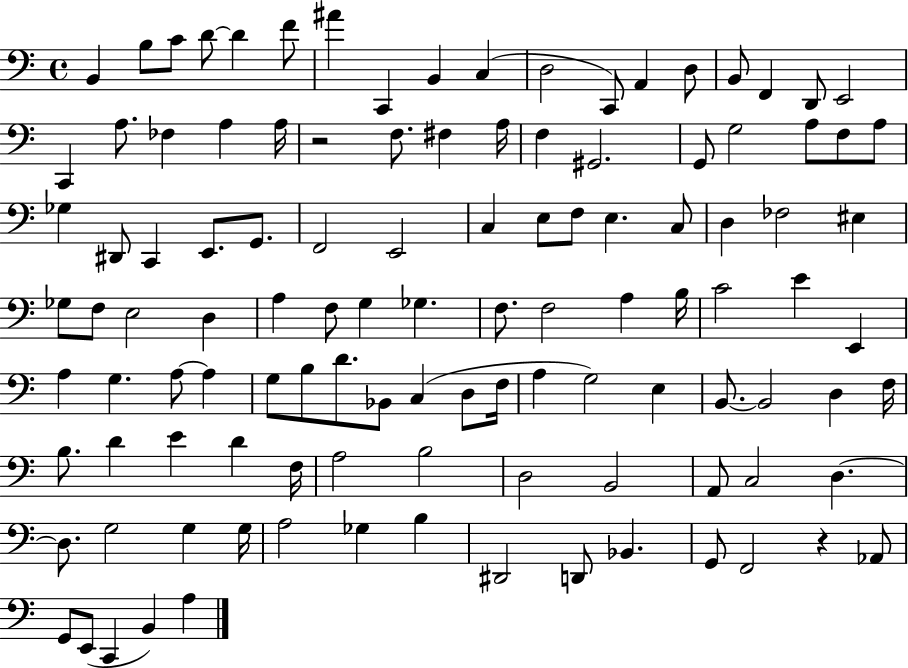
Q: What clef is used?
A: bass